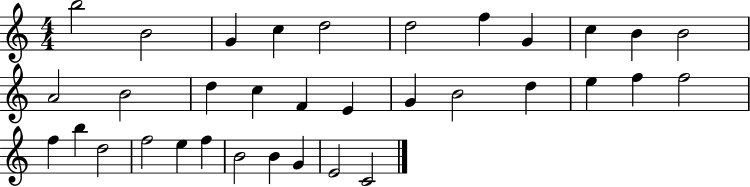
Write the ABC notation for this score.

X:1
T:
M:4/4
L:1/8
K:C
b4 B4 | G2 c2 d4 | d4 f2 G2 | c2 B2 B4 |
A4 B4 | d2 c2 F2 E2 | G2 B4 d2 | e2 f2 f4 |
f2 b2 d4 | f4 e2 f2 | B4 B2 G2 | E4 C4 |]